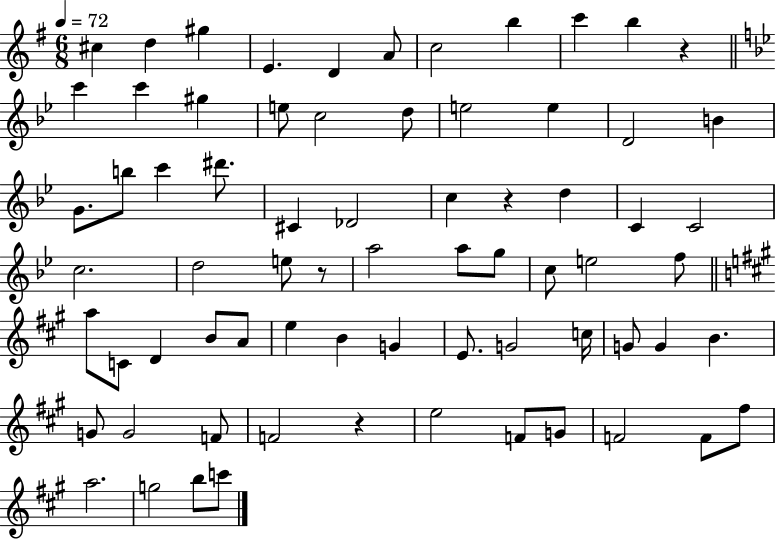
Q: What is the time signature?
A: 6/8